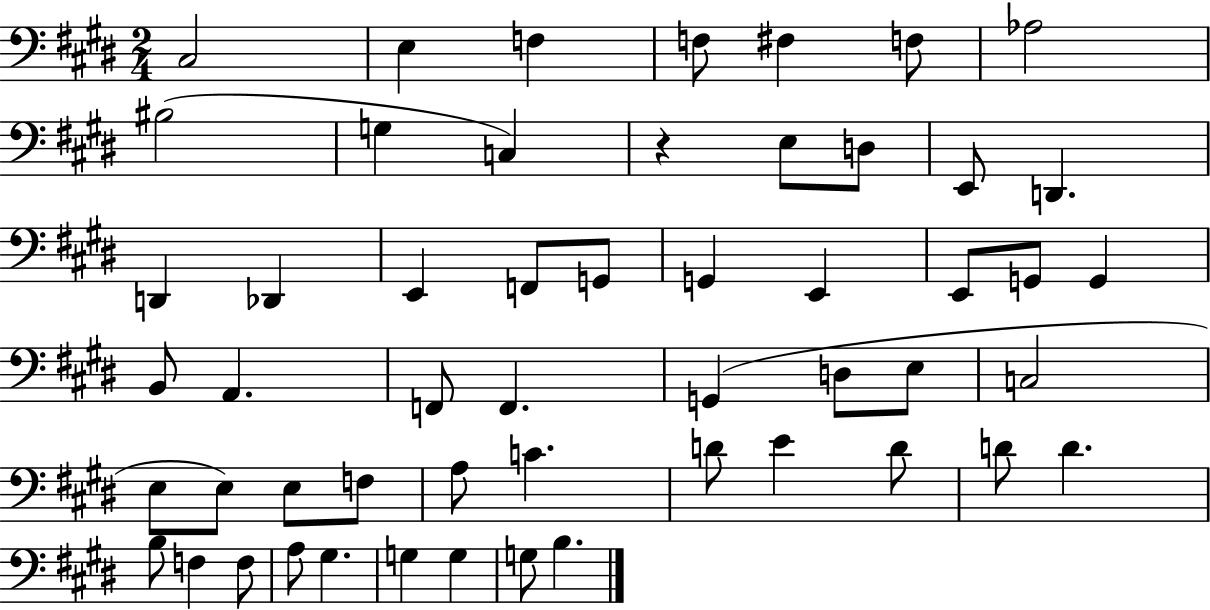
X:1
T:
M:2/4
L:1/8
K:E clef=bass
C,4 | E,2 =F,2 | =F, ^F,2 =F, | _A,4 |
(^B,4 | =G,2 =C,2) | z2 E, =D, | E,, =D,,3 |
=D,,2 _D,,2 | E,,2 =F,, =G,, | =G,,2 E,,2 | E,, =G,, =G,,2 |
B,, A,,3 | =F,, =F,,3 | (=G,,2 =D, E, | =C,4 |
E, E,) E, =F, | A, =C3 | =D E2 =D | =D =D3 |
B, =F,2 =F, | A, G,3 | =G,2 =G,2 | =G, B,3 |]